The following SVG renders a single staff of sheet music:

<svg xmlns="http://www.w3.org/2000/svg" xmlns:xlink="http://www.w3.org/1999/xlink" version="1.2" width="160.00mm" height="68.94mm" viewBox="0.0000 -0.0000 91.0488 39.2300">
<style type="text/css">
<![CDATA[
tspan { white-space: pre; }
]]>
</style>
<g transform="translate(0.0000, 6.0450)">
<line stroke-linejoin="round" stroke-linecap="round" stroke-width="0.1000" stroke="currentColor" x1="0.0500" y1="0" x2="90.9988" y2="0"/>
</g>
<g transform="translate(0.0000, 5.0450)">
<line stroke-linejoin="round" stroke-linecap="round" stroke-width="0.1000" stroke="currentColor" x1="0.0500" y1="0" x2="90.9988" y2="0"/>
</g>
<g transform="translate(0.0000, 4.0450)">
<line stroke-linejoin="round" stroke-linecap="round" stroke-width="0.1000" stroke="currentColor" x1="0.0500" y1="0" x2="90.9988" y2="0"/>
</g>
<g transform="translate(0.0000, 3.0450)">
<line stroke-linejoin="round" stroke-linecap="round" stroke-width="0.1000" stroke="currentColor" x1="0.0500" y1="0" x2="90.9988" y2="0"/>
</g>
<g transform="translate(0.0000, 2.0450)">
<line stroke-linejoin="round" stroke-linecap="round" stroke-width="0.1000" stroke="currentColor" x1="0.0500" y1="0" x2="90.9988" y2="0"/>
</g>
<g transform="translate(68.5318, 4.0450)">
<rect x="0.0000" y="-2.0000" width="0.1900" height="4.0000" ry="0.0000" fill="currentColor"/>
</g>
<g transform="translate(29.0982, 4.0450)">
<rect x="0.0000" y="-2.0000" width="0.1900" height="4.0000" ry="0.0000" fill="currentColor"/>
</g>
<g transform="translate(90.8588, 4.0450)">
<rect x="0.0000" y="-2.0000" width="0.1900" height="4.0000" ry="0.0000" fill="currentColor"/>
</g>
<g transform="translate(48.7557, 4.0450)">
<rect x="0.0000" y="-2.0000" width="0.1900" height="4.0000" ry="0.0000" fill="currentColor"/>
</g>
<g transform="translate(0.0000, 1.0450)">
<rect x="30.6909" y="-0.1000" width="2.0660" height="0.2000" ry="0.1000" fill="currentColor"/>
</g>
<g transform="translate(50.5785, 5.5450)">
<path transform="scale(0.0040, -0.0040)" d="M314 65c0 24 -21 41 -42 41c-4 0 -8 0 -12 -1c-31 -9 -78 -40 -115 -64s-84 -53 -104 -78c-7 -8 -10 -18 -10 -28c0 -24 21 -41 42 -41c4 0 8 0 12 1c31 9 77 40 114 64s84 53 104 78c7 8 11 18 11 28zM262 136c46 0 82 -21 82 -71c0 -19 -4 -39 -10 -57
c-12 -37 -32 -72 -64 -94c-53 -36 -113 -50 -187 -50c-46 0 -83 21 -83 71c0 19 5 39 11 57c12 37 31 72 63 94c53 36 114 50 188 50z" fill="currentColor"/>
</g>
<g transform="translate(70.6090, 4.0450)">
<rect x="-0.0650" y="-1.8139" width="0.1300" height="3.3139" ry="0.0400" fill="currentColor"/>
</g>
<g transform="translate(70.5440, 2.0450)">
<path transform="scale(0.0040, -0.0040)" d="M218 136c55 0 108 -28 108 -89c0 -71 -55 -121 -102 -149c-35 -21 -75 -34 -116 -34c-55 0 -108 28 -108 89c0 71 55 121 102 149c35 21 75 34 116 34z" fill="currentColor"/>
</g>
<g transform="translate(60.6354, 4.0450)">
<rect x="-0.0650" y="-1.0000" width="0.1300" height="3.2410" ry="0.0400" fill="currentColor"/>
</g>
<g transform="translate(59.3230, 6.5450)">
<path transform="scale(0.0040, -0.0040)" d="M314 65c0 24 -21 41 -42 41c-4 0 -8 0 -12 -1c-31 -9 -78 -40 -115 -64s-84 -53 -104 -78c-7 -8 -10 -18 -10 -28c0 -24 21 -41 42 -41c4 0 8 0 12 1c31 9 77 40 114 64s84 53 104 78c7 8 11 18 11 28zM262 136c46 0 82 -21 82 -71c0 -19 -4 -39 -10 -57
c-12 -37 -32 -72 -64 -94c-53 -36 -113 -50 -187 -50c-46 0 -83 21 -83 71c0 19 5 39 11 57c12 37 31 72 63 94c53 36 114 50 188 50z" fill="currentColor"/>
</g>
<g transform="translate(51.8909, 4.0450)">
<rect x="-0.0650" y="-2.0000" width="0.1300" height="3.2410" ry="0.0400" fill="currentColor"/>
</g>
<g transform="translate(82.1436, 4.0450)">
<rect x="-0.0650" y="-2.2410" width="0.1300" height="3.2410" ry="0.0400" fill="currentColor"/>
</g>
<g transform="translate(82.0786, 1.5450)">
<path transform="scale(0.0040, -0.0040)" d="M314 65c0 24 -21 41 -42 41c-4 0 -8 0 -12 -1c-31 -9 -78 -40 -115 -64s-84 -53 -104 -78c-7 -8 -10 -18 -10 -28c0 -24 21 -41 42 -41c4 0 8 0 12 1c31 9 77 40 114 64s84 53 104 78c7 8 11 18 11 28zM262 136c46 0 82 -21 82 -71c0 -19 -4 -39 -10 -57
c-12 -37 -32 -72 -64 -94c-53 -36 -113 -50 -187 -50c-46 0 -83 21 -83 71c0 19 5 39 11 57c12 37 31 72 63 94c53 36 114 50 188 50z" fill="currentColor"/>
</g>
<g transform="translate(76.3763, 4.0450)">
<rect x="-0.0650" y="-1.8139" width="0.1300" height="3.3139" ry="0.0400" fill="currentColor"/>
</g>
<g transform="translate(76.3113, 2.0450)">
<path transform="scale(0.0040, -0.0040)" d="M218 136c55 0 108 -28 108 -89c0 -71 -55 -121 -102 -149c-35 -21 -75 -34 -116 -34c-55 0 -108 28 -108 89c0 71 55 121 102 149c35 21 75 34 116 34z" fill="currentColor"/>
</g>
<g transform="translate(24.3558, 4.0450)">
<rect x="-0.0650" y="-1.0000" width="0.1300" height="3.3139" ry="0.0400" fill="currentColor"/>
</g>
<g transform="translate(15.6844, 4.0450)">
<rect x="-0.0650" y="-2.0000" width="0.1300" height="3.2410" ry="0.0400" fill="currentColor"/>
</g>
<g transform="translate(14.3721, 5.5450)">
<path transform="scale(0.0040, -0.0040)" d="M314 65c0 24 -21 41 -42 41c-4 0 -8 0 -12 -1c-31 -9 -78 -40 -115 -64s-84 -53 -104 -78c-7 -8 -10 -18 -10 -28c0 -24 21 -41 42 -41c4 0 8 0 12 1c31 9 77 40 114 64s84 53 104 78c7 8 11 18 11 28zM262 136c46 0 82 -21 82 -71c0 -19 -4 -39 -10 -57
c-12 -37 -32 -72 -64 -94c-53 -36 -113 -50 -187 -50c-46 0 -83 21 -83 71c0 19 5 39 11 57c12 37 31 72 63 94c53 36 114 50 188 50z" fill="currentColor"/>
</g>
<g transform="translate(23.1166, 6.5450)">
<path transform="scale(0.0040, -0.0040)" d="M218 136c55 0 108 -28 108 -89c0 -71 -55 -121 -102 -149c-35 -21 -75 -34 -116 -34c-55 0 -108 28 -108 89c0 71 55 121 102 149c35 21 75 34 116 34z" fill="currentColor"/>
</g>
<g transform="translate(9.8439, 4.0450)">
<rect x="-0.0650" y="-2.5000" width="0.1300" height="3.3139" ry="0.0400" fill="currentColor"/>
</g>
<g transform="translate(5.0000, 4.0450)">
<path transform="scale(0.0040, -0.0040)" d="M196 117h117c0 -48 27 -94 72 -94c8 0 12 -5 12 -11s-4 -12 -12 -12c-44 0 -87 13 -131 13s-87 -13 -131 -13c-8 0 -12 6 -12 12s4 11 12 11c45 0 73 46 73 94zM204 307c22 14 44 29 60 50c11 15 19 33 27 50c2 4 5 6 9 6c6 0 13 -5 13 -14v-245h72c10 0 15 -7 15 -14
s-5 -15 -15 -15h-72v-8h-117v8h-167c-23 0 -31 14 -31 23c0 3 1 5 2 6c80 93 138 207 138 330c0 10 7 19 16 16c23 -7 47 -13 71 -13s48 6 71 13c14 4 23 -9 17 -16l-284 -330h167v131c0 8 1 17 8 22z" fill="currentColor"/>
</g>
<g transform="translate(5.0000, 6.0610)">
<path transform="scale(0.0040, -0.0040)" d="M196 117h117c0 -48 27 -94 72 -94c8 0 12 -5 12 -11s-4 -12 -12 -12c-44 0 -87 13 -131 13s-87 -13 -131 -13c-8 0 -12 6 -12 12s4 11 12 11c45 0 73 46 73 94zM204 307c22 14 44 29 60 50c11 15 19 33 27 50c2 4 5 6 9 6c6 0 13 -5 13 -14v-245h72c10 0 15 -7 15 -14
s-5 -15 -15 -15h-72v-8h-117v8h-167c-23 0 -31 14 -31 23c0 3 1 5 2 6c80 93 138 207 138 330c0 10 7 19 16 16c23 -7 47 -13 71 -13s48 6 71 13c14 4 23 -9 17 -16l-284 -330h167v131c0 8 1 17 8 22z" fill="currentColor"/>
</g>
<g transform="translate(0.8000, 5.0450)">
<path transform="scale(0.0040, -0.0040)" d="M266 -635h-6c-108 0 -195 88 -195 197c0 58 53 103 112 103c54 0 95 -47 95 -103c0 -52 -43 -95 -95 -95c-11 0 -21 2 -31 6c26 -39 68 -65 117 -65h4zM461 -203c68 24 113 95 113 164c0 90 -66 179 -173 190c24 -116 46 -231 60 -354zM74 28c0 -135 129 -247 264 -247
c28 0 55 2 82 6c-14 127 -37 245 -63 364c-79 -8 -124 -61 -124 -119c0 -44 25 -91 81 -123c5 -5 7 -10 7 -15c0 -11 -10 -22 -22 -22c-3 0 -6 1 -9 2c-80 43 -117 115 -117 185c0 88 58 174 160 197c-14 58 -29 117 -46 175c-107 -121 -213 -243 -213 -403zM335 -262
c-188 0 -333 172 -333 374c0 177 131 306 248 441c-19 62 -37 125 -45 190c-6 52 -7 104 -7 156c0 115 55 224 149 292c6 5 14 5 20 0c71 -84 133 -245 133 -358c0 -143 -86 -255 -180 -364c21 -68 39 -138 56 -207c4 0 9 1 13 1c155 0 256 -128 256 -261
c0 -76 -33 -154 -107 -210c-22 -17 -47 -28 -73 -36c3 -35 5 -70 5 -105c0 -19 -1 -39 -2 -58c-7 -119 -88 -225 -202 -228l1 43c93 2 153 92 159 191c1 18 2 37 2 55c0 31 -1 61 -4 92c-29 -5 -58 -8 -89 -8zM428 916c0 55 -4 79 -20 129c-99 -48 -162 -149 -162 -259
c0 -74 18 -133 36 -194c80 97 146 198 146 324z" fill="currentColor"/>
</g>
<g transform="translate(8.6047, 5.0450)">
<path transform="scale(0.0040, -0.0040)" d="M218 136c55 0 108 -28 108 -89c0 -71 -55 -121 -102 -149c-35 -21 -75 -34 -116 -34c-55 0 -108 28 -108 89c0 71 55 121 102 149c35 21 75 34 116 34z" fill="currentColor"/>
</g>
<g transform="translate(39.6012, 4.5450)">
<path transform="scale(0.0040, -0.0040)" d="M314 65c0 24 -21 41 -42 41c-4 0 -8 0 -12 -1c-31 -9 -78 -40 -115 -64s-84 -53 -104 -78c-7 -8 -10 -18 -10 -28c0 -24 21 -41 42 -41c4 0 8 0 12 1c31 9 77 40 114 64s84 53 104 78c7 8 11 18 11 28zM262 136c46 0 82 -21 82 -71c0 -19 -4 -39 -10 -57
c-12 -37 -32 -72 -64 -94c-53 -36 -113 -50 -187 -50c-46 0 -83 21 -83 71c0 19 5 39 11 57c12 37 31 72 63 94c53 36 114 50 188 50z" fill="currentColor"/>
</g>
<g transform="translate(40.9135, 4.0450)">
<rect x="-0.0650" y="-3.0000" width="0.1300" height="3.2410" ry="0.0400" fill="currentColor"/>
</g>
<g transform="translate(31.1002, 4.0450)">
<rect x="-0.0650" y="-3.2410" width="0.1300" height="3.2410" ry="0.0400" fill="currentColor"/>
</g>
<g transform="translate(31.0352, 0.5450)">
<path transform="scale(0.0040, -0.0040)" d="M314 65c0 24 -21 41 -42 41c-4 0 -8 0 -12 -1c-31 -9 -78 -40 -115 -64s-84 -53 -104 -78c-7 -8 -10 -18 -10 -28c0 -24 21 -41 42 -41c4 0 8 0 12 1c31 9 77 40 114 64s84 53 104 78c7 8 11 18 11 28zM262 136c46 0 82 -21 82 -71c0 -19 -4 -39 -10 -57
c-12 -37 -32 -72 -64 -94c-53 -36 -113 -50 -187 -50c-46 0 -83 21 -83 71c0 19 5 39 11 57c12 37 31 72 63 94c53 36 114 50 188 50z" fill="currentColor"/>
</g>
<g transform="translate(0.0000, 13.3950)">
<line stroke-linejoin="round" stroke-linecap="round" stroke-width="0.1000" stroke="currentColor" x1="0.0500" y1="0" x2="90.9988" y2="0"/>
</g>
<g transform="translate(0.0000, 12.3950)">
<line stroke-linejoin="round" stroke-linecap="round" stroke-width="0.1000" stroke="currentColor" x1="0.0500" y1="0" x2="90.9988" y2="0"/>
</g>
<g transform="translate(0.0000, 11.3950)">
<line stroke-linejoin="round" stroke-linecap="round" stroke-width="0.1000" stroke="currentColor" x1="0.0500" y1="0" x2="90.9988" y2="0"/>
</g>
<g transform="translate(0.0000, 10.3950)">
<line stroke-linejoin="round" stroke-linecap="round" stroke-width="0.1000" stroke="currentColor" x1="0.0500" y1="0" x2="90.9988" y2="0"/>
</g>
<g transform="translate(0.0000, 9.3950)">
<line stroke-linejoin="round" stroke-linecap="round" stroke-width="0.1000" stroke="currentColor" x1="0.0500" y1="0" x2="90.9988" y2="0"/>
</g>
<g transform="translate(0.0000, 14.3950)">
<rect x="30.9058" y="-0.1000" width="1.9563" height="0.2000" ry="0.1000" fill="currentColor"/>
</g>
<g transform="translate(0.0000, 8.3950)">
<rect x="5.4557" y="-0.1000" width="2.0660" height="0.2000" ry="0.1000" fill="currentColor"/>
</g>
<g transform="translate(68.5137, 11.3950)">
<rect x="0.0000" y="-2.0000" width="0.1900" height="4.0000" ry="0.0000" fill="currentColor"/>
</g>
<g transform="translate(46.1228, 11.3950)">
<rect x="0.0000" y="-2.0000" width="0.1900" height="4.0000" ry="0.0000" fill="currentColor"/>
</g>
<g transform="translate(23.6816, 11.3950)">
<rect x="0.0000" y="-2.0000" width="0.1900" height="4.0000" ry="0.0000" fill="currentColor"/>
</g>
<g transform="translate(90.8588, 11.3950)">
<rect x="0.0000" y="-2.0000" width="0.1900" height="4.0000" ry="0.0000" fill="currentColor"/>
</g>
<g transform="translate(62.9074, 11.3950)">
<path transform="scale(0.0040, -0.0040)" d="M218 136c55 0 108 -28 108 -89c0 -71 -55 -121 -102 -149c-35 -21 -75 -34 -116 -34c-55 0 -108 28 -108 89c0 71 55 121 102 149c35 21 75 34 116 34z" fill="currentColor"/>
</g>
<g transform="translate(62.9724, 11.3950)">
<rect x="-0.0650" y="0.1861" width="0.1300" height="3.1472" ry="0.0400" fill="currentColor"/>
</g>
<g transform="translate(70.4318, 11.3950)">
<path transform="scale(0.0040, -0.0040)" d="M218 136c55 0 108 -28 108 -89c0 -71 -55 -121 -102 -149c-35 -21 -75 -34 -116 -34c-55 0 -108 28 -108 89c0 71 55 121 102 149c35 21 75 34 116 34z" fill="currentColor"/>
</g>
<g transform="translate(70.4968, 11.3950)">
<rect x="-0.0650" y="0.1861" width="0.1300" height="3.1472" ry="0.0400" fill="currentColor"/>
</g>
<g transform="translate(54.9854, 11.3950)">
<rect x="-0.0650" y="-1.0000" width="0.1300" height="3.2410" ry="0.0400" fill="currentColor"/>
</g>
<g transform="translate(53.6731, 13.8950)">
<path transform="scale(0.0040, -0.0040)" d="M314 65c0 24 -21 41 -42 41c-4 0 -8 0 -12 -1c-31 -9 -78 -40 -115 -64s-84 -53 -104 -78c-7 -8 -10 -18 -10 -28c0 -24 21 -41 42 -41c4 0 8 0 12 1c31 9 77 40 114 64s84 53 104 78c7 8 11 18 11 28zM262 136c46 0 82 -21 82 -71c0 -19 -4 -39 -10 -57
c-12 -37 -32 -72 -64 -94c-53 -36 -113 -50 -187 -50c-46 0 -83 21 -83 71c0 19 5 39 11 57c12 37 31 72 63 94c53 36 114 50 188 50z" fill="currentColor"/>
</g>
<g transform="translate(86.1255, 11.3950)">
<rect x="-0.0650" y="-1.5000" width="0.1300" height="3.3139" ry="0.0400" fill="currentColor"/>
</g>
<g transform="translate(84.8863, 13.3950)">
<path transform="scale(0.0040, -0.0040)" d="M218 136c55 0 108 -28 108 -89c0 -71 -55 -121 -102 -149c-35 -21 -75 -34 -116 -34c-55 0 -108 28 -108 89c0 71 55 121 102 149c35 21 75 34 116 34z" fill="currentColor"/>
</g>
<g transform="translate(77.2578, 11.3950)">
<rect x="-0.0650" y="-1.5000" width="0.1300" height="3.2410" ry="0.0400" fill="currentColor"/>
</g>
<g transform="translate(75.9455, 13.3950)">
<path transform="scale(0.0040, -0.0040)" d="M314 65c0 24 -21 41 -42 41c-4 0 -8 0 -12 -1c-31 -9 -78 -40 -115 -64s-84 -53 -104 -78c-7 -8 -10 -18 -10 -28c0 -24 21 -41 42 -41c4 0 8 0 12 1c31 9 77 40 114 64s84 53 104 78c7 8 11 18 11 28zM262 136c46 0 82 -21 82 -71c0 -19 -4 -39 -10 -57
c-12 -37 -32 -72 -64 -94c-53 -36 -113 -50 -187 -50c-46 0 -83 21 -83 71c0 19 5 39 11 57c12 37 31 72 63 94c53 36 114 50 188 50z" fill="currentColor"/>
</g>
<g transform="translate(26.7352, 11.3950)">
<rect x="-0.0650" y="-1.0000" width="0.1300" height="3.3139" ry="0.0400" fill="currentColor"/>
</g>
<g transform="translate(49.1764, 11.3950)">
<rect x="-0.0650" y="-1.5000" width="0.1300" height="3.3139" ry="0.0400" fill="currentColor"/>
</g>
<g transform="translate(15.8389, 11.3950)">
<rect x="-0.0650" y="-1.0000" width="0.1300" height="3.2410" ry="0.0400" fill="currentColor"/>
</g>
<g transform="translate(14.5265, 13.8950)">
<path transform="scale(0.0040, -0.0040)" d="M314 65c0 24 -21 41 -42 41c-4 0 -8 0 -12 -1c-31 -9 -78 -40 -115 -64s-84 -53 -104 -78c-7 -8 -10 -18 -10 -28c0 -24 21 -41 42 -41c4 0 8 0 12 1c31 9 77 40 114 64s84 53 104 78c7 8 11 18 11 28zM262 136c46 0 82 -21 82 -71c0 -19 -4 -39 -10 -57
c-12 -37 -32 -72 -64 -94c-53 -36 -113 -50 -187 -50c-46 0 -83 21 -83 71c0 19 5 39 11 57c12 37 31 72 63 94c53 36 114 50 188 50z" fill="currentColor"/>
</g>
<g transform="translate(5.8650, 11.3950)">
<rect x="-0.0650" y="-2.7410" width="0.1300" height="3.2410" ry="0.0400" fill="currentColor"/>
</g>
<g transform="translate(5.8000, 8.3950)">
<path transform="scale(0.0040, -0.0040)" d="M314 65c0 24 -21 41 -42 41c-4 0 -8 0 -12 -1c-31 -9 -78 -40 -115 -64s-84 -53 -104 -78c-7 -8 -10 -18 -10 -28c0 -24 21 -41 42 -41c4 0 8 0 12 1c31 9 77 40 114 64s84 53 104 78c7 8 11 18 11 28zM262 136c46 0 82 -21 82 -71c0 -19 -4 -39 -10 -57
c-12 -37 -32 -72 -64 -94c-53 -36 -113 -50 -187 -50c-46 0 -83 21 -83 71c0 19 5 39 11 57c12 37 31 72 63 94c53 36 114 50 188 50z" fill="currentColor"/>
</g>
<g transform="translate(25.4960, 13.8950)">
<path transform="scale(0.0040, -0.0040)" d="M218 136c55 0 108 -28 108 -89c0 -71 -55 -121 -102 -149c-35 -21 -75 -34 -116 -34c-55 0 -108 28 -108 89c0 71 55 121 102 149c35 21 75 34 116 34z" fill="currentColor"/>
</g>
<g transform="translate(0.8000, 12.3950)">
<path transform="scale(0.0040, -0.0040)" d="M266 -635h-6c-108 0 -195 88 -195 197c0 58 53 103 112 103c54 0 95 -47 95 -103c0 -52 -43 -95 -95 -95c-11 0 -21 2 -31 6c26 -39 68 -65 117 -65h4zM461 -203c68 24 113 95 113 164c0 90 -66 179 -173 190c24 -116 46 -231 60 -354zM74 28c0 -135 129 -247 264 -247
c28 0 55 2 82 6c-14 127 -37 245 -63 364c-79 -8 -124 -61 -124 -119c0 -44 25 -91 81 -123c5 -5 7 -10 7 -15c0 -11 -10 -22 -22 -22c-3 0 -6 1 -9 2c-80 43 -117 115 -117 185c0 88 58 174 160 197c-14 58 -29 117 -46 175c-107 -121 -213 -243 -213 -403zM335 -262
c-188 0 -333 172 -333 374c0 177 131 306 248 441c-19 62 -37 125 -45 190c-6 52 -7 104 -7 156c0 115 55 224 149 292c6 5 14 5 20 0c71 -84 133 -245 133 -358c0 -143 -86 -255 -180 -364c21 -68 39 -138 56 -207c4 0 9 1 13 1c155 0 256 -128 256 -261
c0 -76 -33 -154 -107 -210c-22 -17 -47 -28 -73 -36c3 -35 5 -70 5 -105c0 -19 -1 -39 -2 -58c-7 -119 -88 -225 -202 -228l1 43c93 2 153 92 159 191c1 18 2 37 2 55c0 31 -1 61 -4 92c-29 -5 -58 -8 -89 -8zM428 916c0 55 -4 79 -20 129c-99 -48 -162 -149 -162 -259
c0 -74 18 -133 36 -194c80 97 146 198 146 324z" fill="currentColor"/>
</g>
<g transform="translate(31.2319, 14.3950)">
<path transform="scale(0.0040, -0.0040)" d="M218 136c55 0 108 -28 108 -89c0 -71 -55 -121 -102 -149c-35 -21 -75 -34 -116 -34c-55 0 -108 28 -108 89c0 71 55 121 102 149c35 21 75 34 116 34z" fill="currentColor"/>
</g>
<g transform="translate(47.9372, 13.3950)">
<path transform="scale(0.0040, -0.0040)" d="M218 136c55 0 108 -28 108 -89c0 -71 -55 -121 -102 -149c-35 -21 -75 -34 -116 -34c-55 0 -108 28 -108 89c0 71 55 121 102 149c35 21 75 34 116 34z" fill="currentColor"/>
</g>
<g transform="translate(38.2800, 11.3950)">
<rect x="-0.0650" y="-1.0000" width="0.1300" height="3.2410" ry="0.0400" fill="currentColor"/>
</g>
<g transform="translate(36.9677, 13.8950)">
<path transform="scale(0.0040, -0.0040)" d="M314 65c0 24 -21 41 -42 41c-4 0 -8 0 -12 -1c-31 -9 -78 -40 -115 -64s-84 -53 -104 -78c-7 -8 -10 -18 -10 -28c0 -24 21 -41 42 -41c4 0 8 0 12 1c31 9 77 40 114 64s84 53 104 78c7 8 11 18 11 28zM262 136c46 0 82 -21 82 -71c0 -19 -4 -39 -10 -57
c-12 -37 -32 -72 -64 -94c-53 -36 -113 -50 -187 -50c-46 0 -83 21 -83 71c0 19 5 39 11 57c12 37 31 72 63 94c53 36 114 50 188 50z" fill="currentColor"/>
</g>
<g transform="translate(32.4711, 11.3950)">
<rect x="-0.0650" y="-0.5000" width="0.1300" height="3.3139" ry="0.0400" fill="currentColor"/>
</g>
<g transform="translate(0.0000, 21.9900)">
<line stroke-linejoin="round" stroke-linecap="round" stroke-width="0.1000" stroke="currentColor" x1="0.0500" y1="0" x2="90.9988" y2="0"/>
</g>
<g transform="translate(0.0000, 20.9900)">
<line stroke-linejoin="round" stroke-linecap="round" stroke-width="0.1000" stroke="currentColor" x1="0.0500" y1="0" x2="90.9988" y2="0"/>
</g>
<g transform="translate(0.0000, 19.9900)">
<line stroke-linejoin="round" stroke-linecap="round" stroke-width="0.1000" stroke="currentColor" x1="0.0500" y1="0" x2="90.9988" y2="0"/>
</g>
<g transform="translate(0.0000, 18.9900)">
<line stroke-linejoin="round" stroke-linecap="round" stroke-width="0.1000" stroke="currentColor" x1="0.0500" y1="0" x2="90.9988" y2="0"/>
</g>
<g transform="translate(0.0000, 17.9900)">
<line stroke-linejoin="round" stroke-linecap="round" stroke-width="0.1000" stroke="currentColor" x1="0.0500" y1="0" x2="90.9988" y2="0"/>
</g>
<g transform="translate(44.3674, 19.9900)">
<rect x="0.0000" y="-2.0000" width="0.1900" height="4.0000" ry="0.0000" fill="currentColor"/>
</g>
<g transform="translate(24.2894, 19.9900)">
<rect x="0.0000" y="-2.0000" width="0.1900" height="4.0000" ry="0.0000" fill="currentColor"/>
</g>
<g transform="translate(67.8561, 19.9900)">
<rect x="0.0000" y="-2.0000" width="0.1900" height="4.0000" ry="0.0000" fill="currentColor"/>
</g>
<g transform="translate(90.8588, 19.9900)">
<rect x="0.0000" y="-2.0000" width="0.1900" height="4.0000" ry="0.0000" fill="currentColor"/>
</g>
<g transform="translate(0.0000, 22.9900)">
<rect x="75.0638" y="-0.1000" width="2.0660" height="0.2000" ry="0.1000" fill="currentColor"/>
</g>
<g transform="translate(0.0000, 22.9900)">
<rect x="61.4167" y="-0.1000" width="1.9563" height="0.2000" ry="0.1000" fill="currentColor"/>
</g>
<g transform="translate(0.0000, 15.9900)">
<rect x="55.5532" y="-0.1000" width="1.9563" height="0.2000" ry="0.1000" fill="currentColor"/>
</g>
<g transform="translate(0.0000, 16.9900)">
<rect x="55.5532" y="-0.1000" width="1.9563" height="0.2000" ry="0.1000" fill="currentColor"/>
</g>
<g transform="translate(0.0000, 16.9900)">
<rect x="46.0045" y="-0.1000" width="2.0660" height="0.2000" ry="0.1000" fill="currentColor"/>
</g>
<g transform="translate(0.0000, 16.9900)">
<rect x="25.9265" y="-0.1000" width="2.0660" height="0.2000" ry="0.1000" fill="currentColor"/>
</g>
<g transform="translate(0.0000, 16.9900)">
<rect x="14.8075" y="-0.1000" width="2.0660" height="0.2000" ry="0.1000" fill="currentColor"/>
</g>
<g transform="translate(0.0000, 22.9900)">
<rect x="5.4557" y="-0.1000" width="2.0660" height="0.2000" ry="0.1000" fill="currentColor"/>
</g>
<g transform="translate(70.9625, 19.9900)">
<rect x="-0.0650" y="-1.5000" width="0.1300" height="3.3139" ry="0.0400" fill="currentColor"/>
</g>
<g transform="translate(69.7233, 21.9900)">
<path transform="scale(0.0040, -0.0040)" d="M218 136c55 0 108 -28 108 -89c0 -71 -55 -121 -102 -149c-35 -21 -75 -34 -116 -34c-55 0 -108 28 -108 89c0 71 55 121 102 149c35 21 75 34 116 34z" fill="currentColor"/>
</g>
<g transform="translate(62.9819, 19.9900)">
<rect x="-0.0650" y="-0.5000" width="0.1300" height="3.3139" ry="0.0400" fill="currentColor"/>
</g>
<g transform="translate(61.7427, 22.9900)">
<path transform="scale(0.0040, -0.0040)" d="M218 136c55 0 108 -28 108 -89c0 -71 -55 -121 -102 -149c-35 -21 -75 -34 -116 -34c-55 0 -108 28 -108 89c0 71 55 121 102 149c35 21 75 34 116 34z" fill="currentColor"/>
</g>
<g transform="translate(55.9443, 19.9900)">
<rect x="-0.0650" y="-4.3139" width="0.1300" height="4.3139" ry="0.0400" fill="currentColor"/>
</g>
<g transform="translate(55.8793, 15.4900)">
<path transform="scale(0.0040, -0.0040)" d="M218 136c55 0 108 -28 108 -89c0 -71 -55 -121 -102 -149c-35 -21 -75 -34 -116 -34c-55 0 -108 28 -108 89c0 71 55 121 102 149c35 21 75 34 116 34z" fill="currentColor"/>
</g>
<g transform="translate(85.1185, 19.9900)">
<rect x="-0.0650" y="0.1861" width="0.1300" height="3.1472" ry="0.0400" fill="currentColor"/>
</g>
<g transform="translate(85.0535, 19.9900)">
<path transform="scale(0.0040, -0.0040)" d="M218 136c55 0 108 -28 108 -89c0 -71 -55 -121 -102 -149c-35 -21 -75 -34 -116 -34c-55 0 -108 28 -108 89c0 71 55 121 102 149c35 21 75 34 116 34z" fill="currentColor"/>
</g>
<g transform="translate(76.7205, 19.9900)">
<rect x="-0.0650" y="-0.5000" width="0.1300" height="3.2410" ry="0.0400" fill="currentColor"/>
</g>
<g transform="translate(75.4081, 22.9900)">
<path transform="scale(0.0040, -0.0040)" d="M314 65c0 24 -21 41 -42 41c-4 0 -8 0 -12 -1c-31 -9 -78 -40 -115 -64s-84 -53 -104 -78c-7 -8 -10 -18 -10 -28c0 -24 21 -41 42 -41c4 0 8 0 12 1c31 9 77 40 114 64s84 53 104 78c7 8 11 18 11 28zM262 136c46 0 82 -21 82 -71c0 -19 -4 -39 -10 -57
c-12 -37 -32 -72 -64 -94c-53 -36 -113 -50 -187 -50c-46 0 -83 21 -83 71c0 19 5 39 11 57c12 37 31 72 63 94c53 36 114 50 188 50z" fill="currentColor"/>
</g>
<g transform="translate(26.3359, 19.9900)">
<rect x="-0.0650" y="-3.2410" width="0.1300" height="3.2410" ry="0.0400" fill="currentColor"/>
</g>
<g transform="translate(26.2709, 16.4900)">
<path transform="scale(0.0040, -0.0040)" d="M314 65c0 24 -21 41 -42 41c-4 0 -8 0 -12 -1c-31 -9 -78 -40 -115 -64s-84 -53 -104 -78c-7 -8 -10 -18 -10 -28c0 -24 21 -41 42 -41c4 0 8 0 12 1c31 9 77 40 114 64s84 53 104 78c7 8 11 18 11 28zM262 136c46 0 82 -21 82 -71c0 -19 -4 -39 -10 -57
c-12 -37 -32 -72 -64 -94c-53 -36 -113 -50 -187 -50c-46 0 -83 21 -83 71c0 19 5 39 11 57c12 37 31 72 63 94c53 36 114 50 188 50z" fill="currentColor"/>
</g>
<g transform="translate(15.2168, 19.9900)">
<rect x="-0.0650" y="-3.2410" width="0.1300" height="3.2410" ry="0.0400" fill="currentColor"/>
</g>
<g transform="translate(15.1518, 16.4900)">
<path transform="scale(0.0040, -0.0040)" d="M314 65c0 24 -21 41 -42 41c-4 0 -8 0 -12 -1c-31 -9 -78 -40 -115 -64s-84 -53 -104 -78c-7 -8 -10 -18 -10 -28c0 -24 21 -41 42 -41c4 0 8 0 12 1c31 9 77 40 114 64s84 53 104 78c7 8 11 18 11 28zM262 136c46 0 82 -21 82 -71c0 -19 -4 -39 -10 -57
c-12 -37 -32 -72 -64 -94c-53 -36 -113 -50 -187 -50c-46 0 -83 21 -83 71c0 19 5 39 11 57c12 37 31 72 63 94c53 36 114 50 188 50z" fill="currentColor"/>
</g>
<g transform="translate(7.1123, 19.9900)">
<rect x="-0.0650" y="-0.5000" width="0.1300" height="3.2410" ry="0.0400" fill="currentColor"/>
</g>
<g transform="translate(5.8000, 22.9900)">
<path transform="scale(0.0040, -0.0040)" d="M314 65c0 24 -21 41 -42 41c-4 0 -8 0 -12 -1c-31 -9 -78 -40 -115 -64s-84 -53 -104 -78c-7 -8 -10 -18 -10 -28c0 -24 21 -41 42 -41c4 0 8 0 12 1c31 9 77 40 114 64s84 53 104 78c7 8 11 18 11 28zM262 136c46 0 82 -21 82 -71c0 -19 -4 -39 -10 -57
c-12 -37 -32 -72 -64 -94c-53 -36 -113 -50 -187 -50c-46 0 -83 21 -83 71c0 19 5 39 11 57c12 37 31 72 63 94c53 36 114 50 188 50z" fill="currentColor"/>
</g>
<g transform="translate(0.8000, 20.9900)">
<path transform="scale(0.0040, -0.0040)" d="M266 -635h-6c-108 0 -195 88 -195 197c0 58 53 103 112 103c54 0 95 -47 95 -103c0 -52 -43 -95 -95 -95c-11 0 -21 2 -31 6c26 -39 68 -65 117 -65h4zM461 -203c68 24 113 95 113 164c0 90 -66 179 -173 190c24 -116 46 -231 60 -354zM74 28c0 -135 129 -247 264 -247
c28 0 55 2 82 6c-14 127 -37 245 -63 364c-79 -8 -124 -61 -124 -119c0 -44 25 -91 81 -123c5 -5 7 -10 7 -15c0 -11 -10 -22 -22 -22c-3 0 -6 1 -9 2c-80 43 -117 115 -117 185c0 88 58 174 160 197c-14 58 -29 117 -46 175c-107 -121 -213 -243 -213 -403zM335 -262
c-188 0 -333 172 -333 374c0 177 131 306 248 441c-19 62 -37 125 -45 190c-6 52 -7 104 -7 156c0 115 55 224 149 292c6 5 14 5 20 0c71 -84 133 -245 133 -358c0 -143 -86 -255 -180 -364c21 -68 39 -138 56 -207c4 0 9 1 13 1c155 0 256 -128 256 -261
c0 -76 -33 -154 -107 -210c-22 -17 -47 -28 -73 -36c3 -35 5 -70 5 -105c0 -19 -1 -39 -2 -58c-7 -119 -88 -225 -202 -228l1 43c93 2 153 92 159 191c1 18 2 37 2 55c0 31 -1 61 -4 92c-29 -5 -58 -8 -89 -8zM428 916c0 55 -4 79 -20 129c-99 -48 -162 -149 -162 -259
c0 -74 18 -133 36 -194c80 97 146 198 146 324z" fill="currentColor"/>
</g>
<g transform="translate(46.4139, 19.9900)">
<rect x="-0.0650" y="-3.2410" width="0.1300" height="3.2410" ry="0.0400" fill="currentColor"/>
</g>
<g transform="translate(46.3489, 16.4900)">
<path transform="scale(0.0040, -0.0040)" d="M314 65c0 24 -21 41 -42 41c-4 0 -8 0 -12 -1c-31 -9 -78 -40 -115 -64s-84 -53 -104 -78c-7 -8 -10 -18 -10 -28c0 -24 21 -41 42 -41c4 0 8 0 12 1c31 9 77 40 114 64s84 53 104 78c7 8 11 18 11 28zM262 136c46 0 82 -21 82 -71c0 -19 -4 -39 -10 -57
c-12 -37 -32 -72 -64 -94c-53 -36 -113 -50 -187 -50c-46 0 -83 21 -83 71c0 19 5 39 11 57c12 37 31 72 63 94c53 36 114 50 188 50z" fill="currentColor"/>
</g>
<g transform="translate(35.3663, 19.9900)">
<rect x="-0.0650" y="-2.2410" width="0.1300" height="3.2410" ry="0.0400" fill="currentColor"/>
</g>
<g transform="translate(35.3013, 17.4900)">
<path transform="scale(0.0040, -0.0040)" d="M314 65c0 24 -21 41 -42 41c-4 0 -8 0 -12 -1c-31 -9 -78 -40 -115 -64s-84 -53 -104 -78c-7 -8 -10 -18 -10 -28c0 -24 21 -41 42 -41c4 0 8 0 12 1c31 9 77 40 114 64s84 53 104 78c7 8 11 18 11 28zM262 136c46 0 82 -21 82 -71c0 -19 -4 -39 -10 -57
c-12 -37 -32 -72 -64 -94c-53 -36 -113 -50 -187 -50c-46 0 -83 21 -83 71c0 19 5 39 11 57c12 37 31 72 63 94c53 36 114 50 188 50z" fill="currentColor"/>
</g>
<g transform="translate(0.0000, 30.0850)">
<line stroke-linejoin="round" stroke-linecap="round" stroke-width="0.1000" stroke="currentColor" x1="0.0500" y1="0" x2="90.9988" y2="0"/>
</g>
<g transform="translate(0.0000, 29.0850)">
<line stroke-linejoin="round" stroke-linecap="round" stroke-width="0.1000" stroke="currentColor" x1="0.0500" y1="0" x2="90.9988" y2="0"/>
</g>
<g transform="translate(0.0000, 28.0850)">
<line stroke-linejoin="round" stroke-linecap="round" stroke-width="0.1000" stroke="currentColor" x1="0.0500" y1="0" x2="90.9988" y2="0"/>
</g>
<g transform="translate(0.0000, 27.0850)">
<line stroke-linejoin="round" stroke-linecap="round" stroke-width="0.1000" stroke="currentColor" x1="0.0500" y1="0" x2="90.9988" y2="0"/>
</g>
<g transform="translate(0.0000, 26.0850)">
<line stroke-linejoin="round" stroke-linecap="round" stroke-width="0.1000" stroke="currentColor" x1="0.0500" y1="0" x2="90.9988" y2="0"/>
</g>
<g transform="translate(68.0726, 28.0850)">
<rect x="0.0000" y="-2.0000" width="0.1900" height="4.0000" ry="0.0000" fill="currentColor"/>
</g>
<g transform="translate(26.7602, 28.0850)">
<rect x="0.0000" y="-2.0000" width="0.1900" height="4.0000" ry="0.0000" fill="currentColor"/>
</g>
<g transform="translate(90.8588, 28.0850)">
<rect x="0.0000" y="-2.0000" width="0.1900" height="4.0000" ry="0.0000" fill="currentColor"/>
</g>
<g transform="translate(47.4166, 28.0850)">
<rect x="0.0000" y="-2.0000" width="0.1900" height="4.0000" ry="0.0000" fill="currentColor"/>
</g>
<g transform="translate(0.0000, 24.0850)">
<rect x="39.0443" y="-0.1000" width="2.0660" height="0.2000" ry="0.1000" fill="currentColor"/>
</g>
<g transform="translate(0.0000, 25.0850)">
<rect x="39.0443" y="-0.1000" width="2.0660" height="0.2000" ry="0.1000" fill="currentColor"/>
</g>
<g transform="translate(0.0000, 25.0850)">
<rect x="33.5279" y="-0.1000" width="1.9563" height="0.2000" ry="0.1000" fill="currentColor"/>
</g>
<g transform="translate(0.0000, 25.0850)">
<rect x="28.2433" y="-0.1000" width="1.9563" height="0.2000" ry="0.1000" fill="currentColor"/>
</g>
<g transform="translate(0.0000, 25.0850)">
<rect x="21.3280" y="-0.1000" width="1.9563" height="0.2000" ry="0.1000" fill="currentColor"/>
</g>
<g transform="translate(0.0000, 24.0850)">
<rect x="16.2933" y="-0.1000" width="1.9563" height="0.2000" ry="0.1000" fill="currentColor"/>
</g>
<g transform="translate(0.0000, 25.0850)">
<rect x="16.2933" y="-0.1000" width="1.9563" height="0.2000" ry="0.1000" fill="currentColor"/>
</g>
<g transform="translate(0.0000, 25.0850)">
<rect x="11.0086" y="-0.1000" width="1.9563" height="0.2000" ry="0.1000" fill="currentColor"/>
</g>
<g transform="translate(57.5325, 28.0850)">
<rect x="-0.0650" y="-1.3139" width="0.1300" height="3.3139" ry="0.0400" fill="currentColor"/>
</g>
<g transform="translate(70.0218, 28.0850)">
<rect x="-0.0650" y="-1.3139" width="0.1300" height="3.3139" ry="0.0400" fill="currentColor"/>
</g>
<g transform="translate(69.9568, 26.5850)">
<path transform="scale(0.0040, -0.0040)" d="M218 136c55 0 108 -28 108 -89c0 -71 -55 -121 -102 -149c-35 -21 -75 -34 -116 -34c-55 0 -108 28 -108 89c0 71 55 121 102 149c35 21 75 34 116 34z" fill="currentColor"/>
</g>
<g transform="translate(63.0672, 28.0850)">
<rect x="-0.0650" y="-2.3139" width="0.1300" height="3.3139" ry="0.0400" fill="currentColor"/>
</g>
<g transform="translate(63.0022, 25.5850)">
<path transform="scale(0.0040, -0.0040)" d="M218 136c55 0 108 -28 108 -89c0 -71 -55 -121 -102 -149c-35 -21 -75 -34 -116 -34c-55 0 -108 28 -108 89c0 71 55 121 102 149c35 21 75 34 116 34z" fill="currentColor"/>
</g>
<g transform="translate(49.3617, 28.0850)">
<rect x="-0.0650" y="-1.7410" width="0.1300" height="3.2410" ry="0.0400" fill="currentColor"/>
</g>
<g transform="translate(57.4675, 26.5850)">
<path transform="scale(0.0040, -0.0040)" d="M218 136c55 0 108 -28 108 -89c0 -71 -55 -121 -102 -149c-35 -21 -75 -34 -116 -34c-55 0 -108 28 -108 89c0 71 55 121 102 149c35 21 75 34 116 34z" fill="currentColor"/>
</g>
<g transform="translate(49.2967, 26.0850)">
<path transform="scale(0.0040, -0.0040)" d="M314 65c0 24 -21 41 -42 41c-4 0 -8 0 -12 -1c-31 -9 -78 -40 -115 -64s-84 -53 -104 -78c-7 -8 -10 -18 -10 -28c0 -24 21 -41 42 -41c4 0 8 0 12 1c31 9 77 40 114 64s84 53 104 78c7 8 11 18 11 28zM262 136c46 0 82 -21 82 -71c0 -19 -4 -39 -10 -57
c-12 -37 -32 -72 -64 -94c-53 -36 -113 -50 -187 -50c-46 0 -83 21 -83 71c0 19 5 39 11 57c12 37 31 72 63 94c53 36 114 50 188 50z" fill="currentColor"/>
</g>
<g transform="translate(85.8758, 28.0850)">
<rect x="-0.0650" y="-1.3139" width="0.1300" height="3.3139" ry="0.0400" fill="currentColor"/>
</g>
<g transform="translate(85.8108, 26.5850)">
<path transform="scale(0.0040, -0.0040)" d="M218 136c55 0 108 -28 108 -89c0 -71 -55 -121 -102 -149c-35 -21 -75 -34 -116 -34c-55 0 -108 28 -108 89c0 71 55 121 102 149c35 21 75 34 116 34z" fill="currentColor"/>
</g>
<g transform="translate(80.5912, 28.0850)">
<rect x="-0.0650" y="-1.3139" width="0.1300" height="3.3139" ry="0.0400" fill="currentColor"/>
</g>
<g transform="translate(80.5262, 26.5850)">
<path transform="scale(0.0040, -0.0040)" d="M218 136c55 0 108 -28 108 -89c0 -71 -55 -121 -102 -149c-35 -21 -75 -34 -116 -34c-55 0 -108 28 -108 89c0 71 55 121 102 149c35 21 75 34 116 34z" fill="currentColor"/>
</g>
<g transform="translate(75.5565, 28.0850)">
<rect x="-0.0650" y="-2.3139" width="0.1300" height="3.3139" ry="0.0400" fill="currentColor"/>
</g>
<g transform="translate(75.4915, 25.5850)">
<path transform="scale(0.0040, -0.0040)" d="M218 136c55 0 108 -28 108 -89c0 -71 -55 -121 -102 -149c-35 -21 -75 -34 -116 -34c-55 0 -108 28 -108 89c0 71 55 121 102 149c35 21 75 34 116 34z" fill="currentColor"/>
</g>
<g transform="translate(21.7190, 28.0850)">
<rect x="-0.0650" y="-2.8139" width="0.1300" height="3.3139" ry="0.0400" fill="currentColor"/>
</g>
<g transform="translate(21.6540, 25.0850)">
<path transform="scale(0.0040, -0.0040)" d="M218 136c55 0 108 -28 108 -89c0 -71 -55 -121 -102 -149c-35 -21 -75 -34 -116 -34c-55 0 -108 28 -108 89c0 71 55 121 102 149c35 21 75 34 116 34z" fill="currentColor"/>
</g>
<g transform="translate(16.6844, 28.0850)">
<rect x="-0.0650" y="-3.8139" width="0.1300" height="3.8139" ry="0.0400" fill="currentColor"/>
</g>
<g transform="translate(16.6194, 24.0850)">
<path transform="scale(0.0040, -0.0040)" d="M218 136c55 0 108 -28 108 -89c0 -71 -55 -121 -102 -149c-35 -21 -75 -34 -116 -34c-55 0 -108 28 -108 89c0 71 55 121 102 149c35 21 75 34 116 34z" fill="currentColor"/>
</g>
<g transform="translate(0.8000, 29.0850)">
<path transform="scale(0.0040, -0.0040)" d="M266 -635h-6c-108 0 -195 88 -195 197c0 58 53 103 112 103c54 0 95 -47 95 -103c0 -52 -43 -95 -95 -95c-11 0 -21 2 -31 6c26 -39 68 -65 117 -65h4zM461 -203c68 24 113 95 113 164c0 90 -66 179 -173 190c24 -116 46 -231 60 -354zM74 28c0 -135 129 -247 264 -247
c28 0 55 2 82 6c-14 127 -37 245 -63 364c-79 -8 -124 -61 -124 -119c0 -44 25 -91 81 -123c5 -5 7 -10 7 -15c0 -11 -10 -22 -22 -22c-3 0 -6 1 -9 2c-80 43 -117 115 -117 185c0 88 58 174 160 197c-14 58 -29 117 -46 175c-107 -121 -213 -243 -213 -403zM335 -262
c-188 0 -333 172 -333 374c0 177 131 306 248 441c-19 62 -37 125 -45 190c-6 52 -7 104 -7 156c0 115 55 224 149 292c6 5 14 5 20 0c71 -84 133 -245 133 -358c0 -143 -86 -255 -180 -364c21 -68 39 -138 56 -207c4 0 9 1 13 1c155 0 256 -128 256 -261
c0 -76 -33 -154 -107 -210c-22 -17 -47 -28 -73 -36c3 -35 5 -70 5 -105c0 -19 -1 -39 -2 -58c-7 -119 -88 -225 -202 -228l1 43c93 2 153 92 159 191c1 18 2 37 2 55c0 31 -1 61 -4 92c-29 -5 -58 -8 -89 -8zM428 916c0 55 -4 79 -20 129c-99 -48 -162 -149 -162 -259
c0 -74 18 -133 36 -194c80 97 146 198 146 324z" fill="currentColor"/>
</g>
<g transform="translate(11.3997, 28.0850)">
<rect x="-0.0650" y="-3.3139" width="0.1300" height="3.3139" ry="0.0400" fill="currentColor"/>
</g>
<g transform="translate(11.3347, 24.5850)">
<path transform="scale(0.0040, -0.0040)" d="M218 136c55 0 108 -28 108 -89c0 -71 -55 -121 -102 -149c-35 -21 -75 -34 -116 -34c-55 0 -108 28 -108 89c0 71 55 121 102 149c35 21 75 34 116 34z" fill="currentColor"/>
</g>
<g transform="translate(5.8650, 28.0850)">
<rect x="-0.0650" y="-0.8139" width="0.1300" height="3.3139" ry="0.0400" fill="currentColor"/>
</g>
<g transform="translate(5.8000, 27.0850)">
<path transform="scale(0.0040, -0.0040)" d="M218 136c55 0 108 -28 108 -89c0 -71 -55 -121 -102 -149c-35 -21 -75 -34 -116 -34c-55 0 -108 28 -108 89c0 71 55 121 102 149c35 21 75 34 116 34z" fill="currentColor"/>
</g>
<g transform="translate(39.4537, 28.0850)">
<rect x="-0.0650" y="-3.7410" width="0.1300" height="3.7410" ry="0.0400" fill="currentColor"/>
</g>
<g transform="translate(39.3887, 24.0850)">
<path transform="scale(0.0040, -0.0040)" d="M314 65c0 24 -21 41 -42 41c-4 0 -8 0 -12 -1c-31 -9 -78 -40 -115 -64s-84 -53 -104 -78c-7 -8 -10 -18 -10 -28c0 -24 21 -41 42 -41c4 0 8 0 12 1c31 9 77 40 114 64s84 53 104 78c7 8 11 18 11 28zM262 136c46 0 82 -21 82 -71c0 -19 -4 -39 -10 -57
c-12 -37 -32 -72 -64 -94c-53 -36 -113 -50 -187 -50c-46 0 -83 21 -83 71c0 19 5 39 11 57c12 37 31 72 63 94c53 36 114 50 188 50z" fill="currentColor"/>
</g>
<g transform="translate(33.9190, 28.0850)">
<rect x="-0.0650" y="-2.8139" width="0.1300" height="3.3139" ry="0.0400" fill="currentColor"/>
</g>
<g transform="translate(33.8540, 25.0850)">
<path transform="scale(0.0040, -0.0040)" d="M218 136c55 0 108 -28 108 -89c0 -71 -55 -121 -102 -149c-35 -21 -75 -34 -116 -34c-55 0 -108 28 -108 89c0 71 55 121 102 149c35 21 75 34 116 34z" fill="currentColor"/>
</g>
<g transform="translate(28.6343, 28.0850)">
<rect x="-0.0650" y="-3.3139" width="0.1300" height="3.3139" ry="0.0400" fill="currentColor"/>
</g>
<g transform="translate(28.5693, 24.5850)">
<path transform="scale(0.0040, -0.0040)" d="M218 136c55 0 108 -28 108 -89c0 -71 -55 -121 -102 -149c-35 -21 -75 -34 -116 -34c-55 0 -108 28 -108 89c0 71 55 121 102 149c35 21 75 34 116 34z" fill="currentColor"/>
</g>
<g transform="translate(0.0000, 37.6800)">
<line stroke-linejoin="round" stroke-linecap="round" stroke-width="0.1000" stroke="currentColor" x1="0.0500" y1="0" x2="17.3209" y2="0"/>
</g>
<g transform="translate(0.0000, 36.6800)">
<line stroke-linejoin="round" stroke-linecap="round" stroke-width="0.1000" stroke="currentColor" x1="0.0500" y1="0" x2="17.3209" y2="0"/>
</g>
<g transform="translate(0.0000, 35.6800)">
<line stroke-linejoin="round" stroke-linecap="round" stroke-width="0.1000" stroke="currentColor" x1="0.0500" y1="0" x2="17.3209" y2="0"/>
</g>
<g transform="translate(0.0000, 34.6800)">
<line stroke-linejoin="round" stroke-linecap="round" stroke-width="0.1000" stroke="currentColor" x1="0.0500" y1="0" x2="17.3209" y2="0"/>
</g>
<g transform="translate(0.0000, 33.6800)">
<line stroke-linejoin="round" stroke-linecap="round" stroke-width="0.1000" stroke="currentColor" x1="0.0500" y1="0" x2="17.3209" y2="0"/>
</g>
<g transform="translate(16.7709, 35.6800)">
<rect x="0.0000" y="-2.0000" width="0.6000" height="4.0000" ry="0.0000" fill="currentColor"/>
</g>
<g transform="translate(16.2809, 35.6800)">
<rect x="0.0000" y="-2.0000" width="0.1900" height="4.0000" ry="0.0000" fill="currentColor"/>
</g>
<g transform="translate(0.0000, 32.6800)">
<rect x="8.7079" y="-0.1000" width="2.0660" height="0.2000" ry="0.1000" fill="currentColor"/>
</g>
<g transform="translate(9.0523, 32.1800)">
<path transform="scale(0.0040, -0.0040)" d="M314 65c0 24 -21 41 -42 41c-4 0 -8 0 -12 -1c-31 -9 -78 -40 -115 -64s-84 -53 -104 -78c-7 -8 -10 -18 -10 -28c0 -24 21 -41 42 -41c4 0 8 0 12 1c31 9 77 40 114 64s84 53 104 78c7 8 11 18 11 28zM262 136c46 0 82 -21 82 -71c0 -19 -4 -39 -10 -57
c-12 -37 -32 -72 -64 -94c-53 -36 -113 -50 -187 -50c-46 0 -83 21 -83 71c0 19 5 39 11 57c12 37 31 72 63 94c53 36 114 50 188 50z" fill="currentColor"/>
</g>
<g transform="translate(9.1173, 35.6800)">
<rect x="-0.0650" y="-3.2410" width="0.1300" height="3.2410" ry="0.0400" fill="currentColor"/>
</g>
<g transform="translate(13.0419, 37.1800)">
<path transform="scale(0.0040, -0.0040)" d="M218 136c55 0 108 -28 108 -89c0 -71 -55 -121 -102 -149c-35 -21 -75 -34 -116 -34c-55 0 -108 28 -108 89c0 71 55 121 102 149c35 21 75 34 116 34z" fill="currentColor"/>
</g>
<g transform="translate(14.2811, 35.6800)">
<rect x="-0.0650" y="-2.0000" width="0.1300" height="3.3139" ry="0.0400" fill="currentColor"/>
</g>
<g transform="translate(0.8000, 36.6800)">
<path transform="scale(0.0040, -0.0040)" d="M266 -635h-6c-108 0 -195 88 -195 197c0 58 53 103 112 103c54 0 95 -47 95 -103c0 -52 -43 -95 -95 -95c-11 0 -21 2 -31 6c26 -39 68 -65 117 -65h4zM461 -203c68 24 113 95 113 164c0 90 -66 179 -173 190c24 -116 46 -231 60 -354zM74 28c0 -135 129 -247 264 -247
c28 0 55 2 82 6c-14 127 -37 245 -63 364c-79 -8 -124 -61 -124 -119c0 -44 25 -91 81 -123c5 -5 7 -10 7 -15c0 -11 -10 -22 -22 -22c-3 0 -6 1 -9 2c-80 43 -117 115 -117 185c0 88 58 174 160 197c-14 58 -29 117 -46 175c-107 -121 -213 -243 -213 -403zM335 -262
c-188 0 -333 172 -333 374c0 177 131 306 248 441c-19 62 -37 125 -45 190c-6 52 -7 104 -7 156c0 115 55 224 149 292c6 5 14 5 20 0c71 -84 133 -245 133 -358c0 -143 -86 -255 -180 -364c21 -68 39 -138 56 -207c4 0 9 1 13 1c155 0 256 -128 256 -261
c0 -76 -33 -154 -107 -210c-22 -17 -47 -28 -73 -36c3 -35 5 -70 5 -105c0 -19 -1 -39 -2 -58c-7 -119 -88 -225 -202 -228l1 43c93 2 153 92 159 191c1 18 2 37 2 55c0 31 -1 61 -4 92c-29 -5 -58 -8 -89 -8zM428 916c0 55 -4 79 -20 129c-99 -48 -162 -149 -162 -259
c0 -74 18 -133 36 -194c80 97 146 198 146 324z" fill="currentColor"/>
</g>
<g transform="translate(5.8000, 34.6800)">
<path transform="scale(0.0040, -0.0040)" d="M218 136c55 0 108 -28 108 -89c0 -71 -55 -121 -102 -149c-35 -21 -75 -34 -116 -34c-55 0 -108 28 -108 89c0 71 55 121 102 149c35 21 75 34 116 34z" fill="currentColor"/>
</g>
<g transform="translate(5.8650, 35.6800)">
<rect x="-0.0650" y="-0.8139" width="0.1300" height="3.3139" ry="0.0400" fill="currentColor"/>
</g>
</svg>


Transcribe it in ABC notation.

X:1
T:
M:4/4
L:1/8
K:C
G2 F4 D2 | b4 A4 | F4 D4 | f2 f2 g4 |
a4 D4 | D2 C2 D4 | E2 D4 B2 | B2 E4 E2 |
C4 b4 | b4 g4 | b4 d'2 C2 | E2 C4 B2 |
d2 b2 c'2 a2 | b2 a2 c'4 | f4 e2 g2 | e2 g2 e2 e2 |
d2 b4 F2 |]